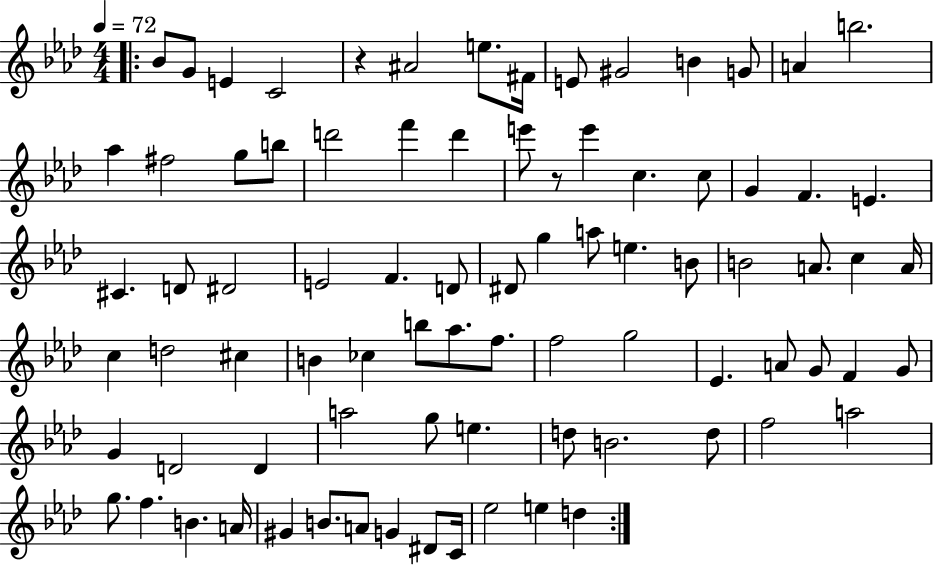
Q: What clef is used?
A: treble